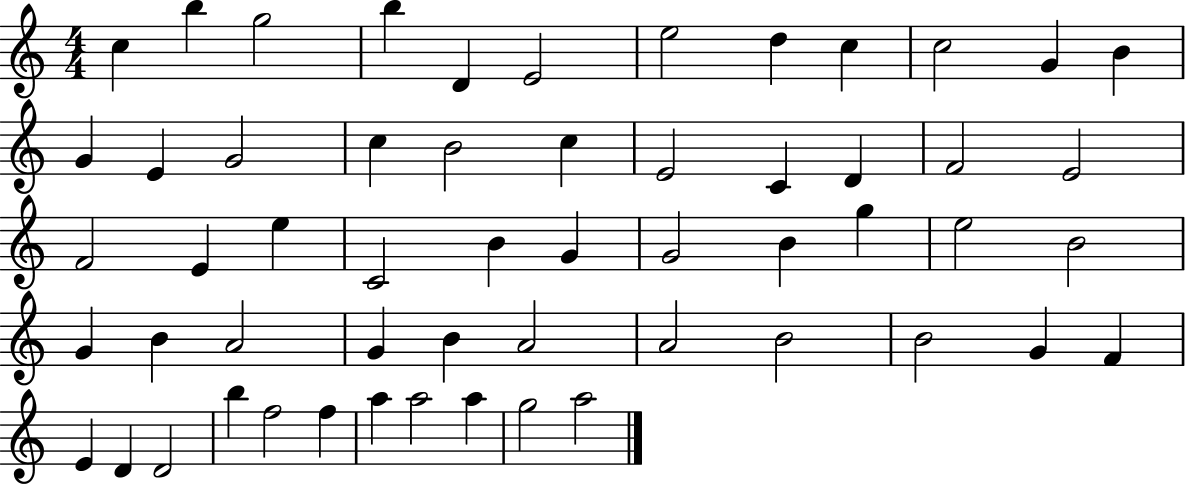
X:1
T:
M:4/4
L:1/8
K:C
c2 b2 g4 | b2 D2 E4 | e4 d2 c2 | c4 G2 B2 |
G2 E2 G4 | c2 B4 c2 | E4 C2 D2 | F4 E4 |
F4 E2 e2 | C4 B2 G2 | G4 B2 g2 | e4 B4 |
G2 B2 A4 | G2 B2 A4 | A4 B4 | B4 G2 F2 |
E2 D2 D4 | b2 f4 f2 | a2 a4 a2 | g4 a4 |]